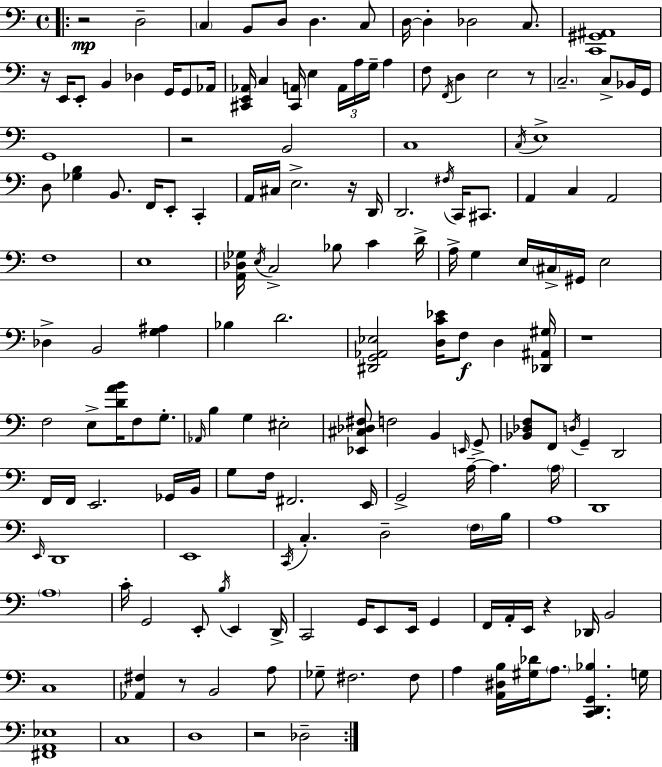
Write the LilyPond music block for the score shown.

{
  \clef bass
  \time 4/4
  \defaultTimeSignature
  \key a \minor
  \repeat volta 2 { \bar ".|:" r2\mp d2-- | \parenthesize c4 b,8 d8 d4. c8 | d16~ d4-. des2 c8. | <c, gis, ais,>1 | \break r16 e,16 e,8-. b,4 des4 g,16 g,8 aes,16 | <cis, e, aes,>16 c4 <cis, a,>16 e4 \tuplet 3/2 { a,16 a16 g16-- } a4 | f8 \acciaccatura { f,16 } d4 e2 r8 | \parenthesize c2.-- c8-> bes,16 g,16 | \break g,1 | r2 b,2 | c1 | \acciaccatura { c16 } e1-> | \break d8 <ges b>4 b,8. f,16 e,8-. c,4-. | a,16 cis16 e2.-> r16 d,16 | d,2. \acciaccatura { fis16 } c,16 cis,8. | a,4 c4 a,2 | \break f1 | e1 | <a, des ges>16 \acciaccatura { e16 } c2-> bes8 c'4 d'16-> | a16-> g4 e16 \parenthesize cis16-> gis,16 e2 | \break des4-> b,2 <g ais>4 | bes4 d'2. | <dis, g, aes, ees>2 <d c' ees'>16 f8\f d4 <des, ais, gis>16 | r1 | \break f2 e8-> <d' a' b'>16 f8 g8.-. | \grace { aes,16 } b4 g4 eis2-. | <ees, cis des fis>8 f2 b,4 \grace { e,16 } g,8-> | <bes, des f>8 f,8 \acciaccatura { d16 } g,4-- d,2 | \break f,16 f,16 e,2. ges,16 b,16 | g8 f16 fis,2. e,16 | g,2-> a16--~ a4. \parenthesize a16 | d,1 | \break \grace { e,16 } d,1 | e,1 | \acciaccatura { c,16 } c4.-. d2-- \parenthesize f16 b16 | a1 | \break \parenthesize a1 | c'16-. g,2 e,8-. \acciaccatura { b16 } e,4 d,16-> | c,2 g,16 e,8 e,16 g,4 | f,16 a,16-. e,16 r4 des,16 b,2 | \break c1 | <aes, fis>4 r8 b,2 a8 | ges8-- fis2. fis8 | a4 <a, dis b>16 <gis des'>16 \parenthesize a8. <c, d, g, bes>4. g16 | \break <fis, a, ees>1 | c1 | d1 | r2 des2-- | \break }
}